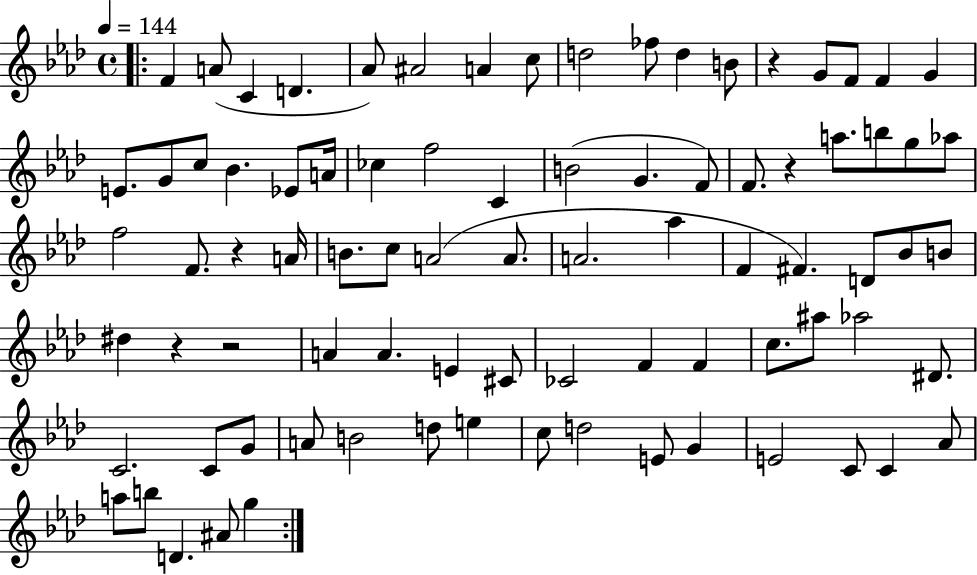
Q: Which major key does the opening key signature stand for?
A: Ab major